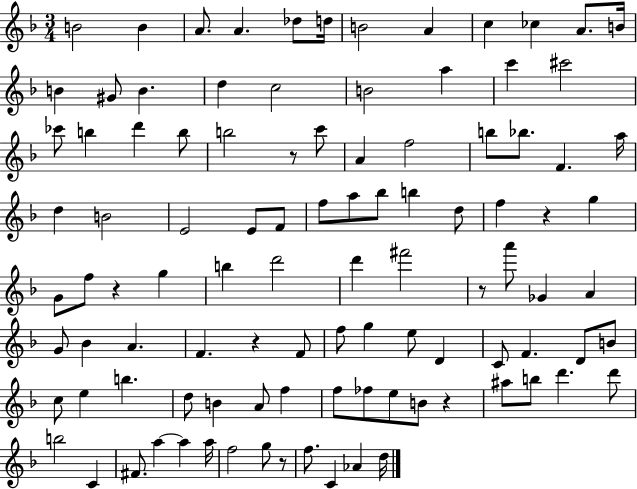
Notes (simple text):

B4/h B4/q A4/e. A4/q. Db5/e D5/s B4/h A4/q C5/q Cb5/q A4/e. B4/s B4/q G#4/e B4/q. D5/q C5/h B4/h A5/q C6/q C#6/h Cb6/e B5/q D6/q B5/e B5/h R/e C6/e A4/q F5/h B5/e Bb5/e. F4/q. A5/s D5/q B4/h E4/h E4/e F4/e F5/e A5/e Bb5/e B5/q D5/e F5/q R/q G5/q G4/e F5/e R/q G5/q B5/q D6/h D6/q F#6/h R/e A6/e Gb4/q A4/q G4/e Bb4/q A4/q. F4/q. R/q F4/e F5/e G5/q E5/e D4/q C4/e F4/q. D4/e B4/e C5/e E5/q B5/q. D5/e B4/q A4/e F5/q F5/e Fb5/e E5/e B4/e R/q A#5/e B5/e D6/q. D6/e B5/h C4/q F#4/e. A5/q A5/q A5/s F5/h G5/e R/e F5/e. C4/q Ab4/q D5/s